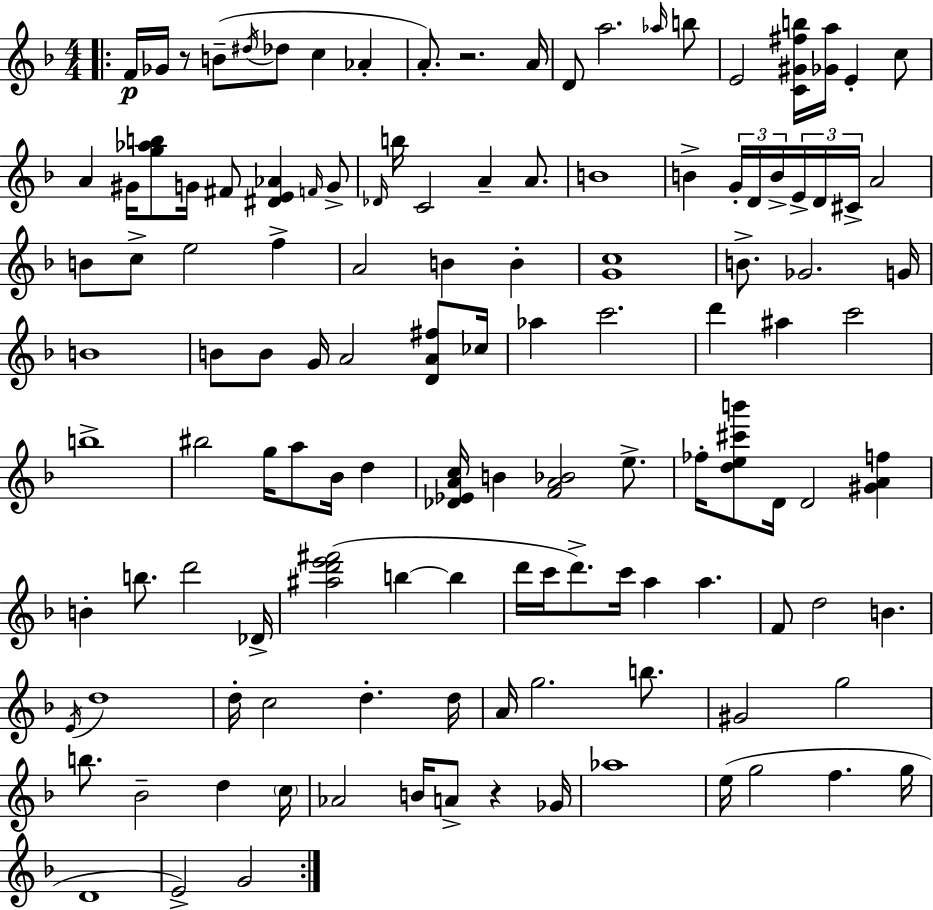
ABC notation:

X:1
T:
M:4/4
L:1/8
K:F
|: !p!F/2 _G/2 z (!tenuto!=B {/^d/2} _d c2 ._A2 | .A3/2) z6 A/2 | D a6 {_a/2} =b | E4 [C^G^f=b]/2 [_Ga]/2 .E2 c |
A2 ^G/2 [=g_a=b] =G/2 ^F [^DE_A]2 {=F/2} !accent!=G | {_D/2} =b/2 C4 !tenuto!A2 A3/2 | =B8 | !accent!=B2 (3.G/2 D/2 !accent!=B/2 (3!accent!E/2 D/2 !accent!^C/2 A4 |
=B !accent!c e4 !accent!f2 | A4 =B2 .=B2 | [Gc]8 | !accent!=B3/2 _G6 =G/2 |
=B8 | =B =B G/2 A4 [DA^f] _c/2 | _a2 c'6 | d'2 ^a2 c'4 |
!accent!=b8 | ^b4 g/2 a _B/2 d2 | [_D_EAc]/2 =B2 [FA_B]4 !accent!=e3/2 | ._f/2 [de^c'=b'] D/2 D4 [^GA=f]2 |
.=B2 =b3/2 d'4 !accent!_D/2 | ([^ad'e'^f']4 =b2- =b2 | d'/2 c'/2 !accent!d'3/2) c'/2 a2 a3 | F d4 =B3 |
{/E/2} d8 | .d/2 c4 .d3 d/2 | A/2 g6 =b3/2 | ^G4 =g4 |
=b3/2 !tenuto!_B4 d2 c/2 | _A4 =B/2 !accent!=A z2 _G/2 | _a8 | (e/2 g4 f3 g/2 |
D8 | !accent!E4) G4 :|